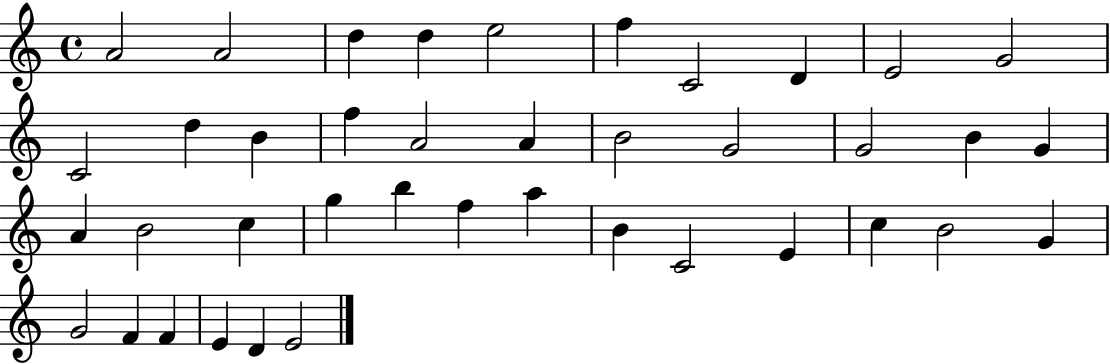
X:1
T:
M:C
L:1/8
K:C
A4 A4 | d2 d2 e4 | f2 C4 D2 | E4 G4 |
C4 d2 B2 | f2 A4 A2 | B4 G4 | G4 B2 G2 |
A2 B4 c2 | g2 b2 f2 a2 | B2 C4 E2 | c2 B4 G2 |
G4 F2 F2 | E2 D2 E4 |]